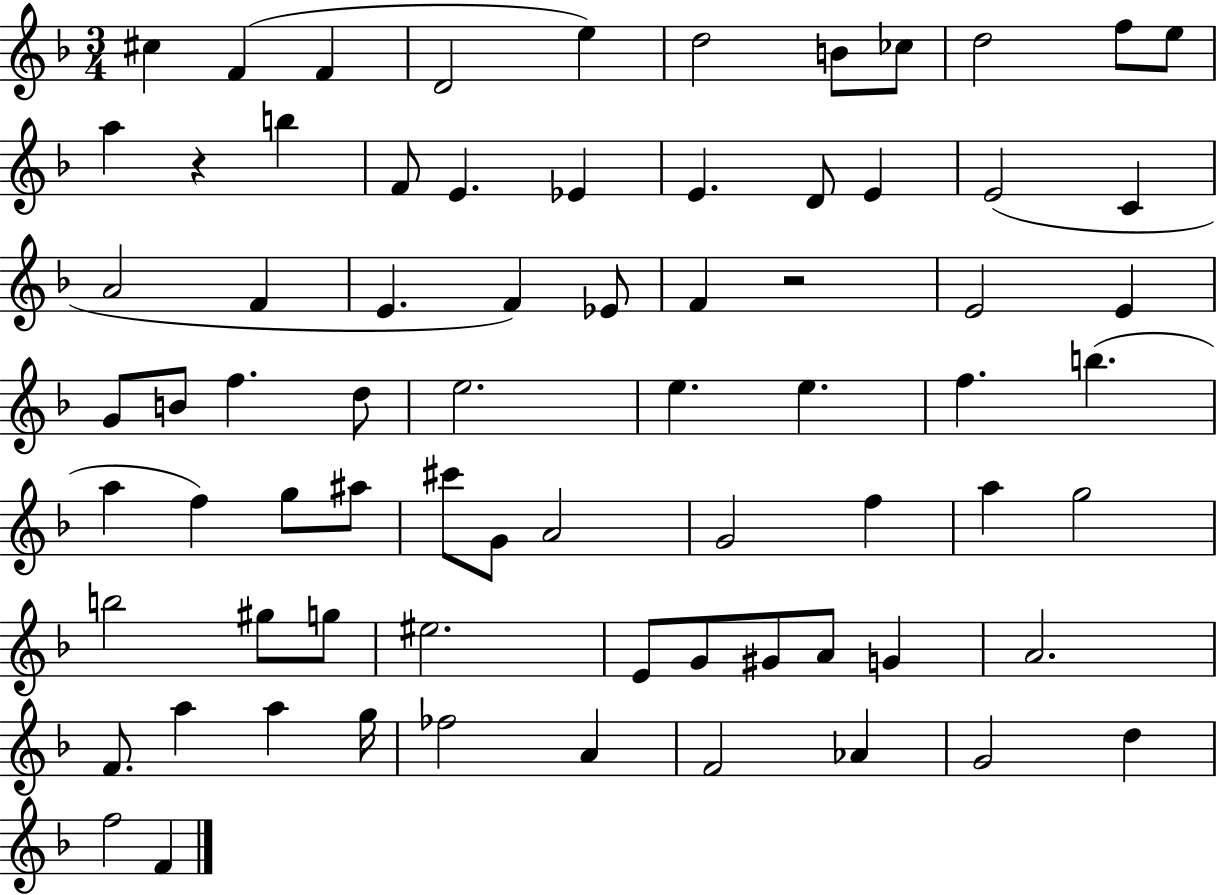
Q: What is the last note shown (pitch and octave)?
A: F4